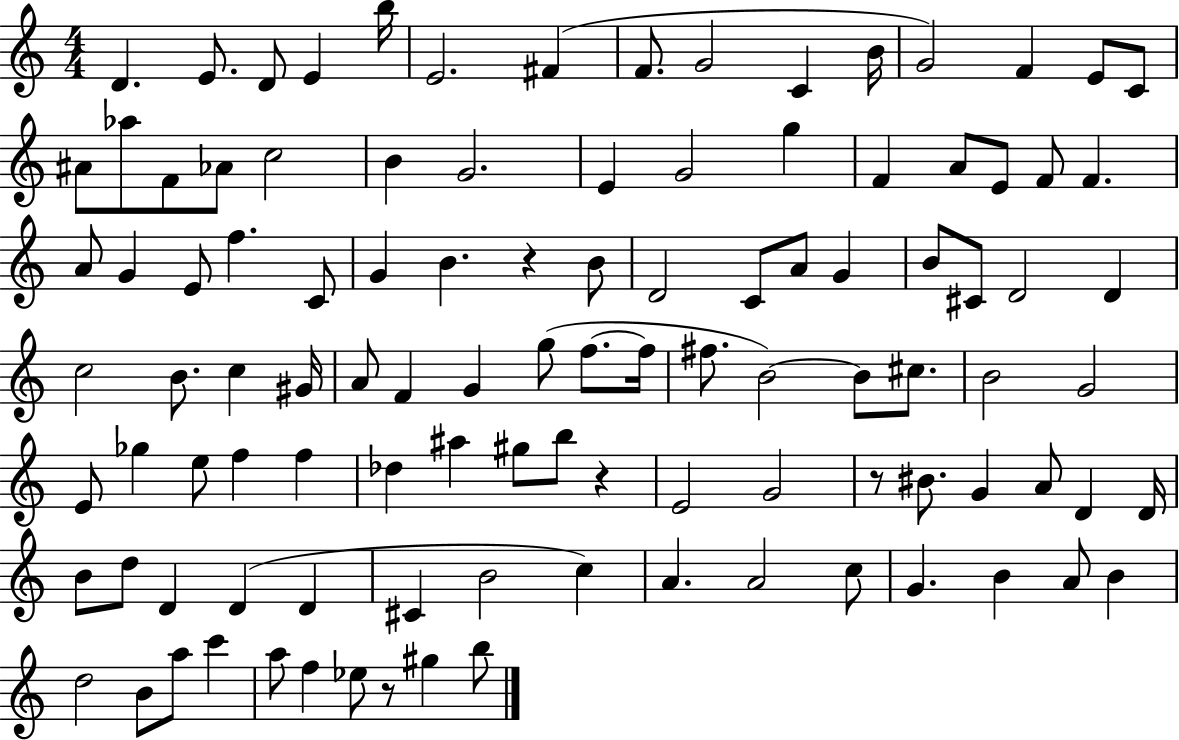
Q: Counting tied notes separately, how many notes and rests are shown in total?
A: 106